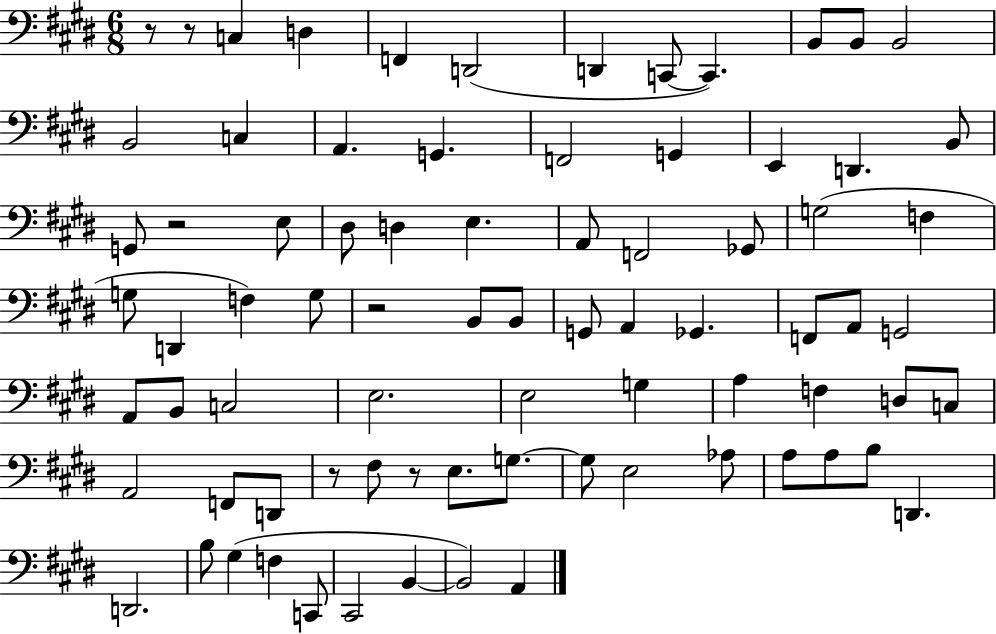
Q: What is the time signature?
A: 6/8